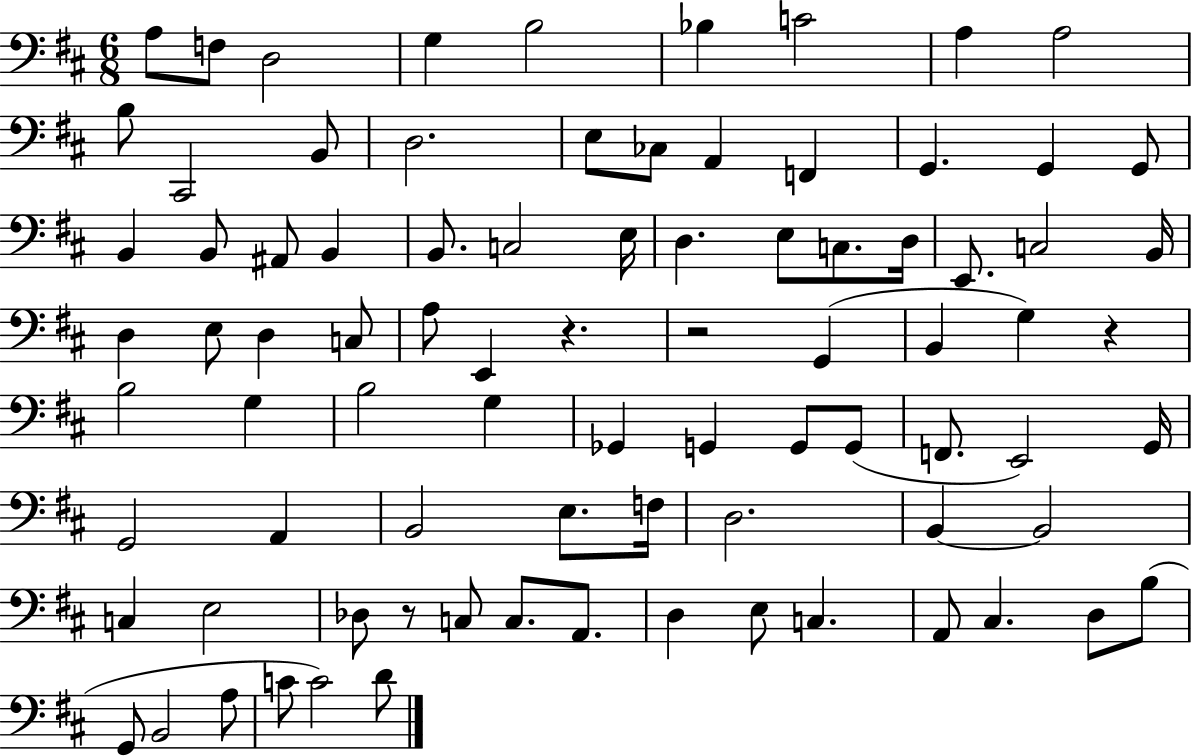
A3/e F3/e D3/h G3/q B3/h Bb3/q C4/h A3/q A3/h B3/e C#2/h B2/e D3/h. E3/e Cb3/e A2/q F2/q G2/q. G2/q G2/e B2/q B2/e A#2/e B2/q B2/e. C3/h E3/s D3/q. E3/e C3/e. D3/s E2/e. C3/h B2/s D3/q E3/e D3/q C3/e A3/e E2/q R/q. R/h G2/q B2/q G3/q R/q B3/h G3/q B3/h G3/q Gb2/q G2/q G2/e G2/e F2/e. E2/h G2/s G2/h A2/q B2/h E3/e. F3/s D3/h. B2/q B2/h C3/q E3/h Db3/e R/e C3/e C3/e. A2/e. D3/q E3/e C3/q. A2/e C#3/q. D3/e B3/e G2/e B2/h A3/e C4/e C4/h D4/e